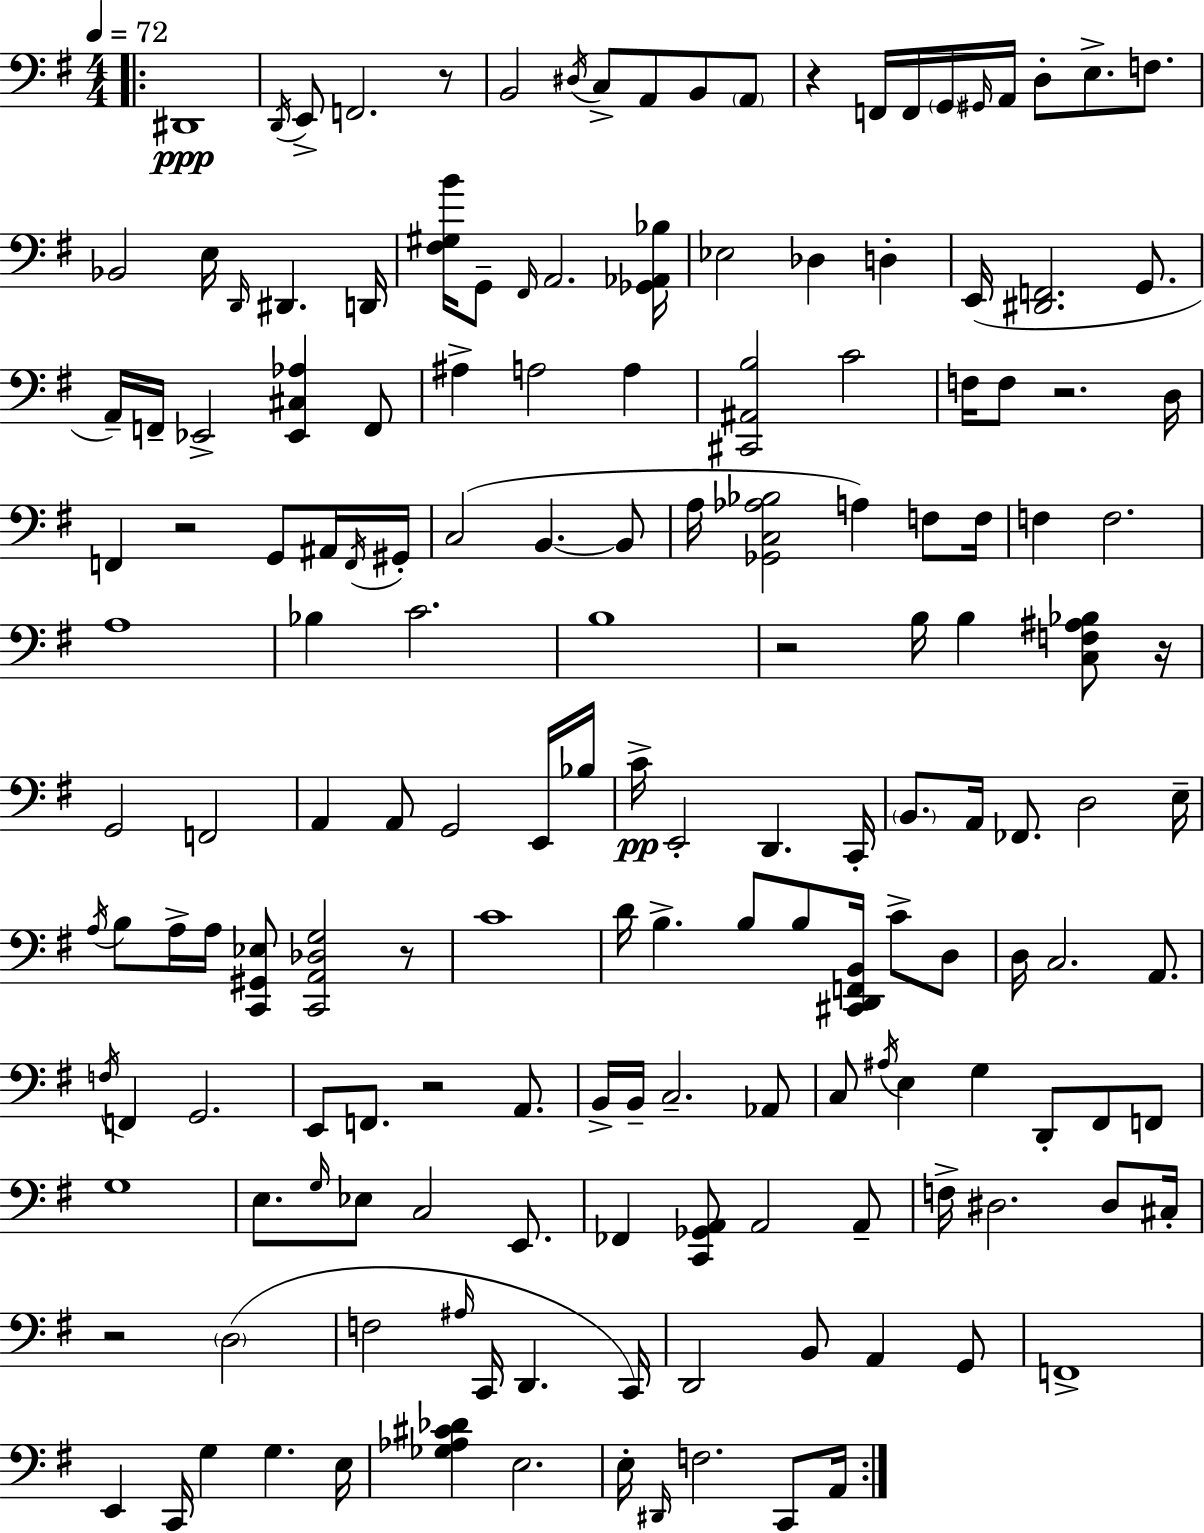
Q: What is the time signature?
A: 4/4